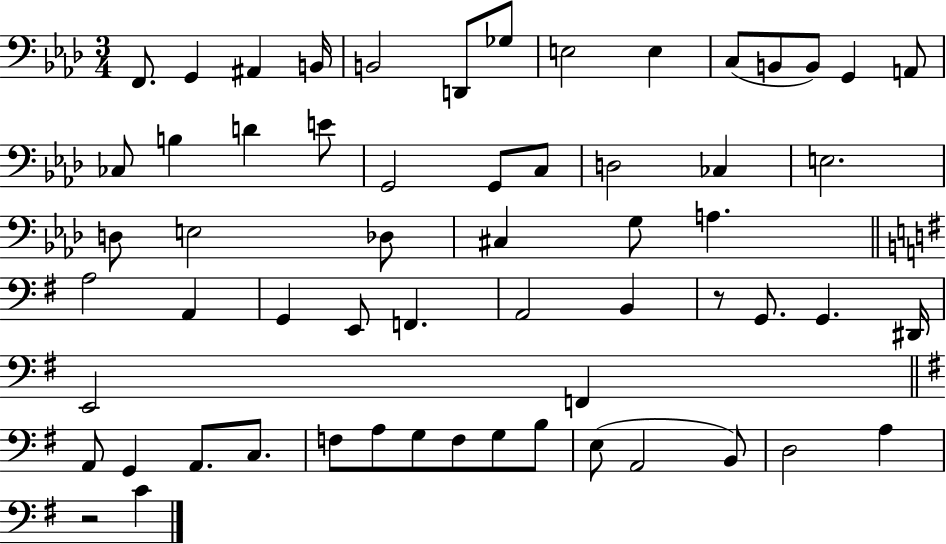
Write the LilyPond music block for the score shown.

{
  \clef bass
  \numericTimeSignature
  \time 3/4
  \key aes \major
  f,8. g,4 ais,4 b,16 | b,2 d,8 ges8 | e2 e4 | c8( b,8 b,8) g,4 a,8 | \break ces8 b4 d'4 e'8 | g,2 g,8 c8 | d2 ces4 | e2. | \break d8 e2 des8 | cis4 g8 a4. | \bar "||" \break \key g \major a2 a,4 | g,4 e,8 f,4. | a,2 b,4 | r8 g,8. g,4. dis,16 | \break e,2 f,4 | \bar "||" \break \key e \minor a,8 g,4 a,8. c8. | f8 a8 g8 f8 g8 b8 | e8( a,2 b,8) | d2 a4 | \break r2 c'4 | \bar "|."
}